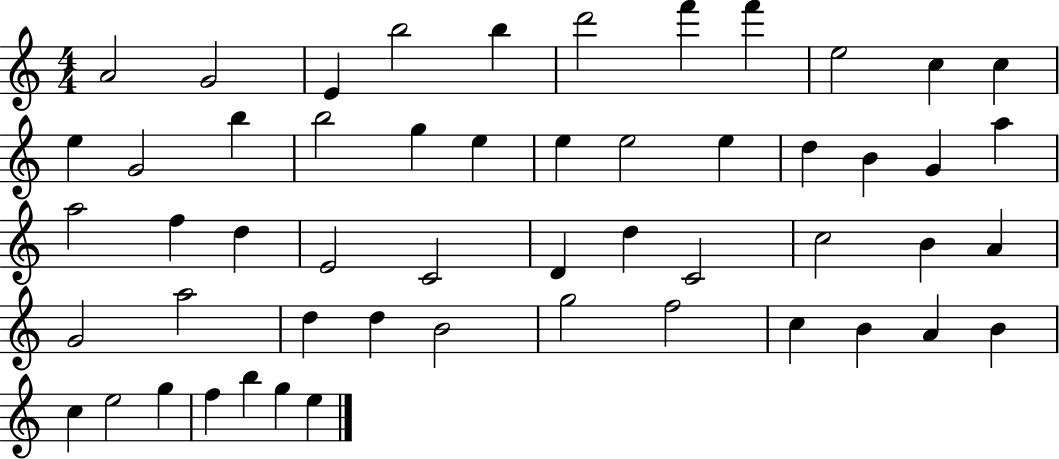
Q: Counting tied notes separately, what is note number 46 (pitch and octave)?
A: B4